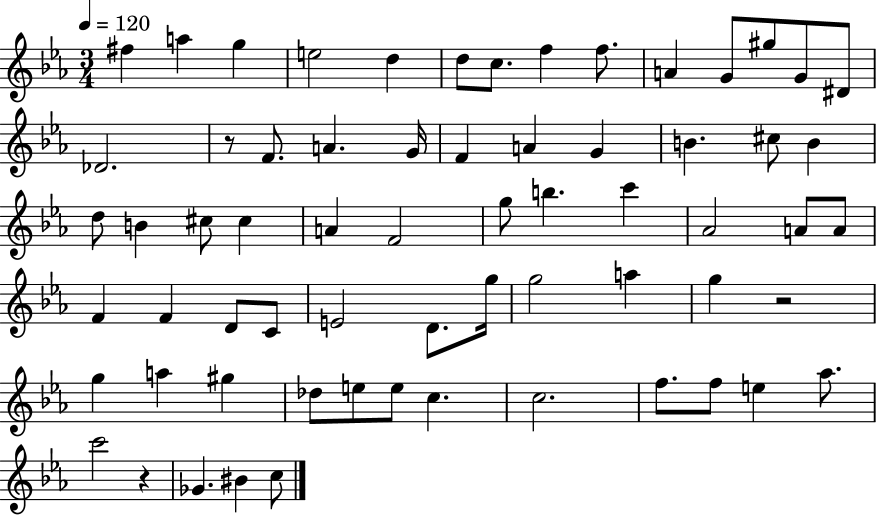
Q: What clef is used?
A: treble